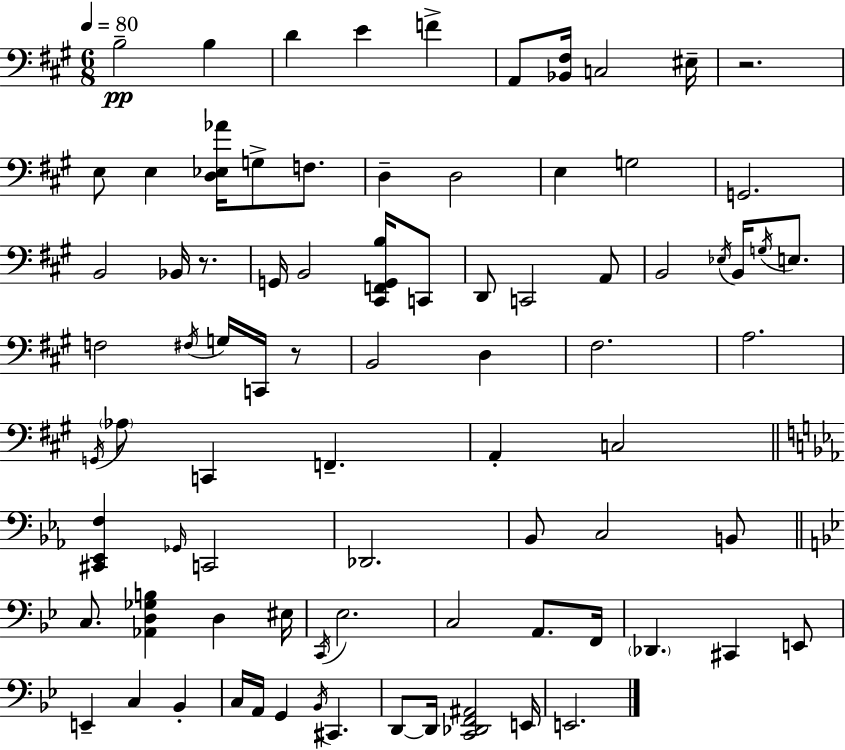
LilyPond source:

{
  \clef bass
  \numericTimeSignature
  \time 6/8
  \key a \major
  \tempo 4 = 80
  b2--\pp b4 | d'4 e'4 f'4-> | a,8 <bes, fis>16 c2 eis16-- | r2. | \break e8 e4 <d ees aes'>16 g8-> f8. | d4-- d2 | e4 g2 | g,2. | \break b,2 bes,16 r8. | g,16 b,2 <cis, f, g, b>16 c,8 | d,8 c,2 a,8 | b,2 \acciaccatura { ees16 } b,16 \acciaccatura { g16 } e8. | \break f2 \acciaccatura { fis16 } g16 c,16 r8 | b,2 d4 | fis2. | a2. | \break \acciaccatura { g,16 } \parenthesize aes8 c,4 f,4.-- | a,4-. c2 | \bar "||" \break \key ees \major <cis, ees, f>4 \grace { ges,16 } c,2 | des,2. | bes,8 c2 b,8 | \bar "||" \break \key bes \major c8. <aes, d ges b>4 d4 eis16 | \acciaccatura { c,16 } ees2. | c2 a,8. f,16 | \parenthesize des,4. cis,4 e,8 | \break e,4-- c4 bes,4-. | c16 a,16 g,4 \acciaccatura { bes,16 } cis,4. | d,8~ d,16 <c, des, f, ais,>2 e,16 | e,2. | \break \bar "|."
}